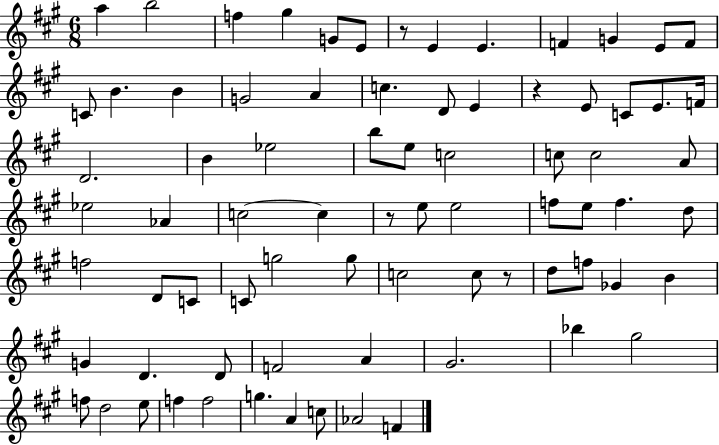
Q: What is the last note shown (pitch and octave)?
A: F4